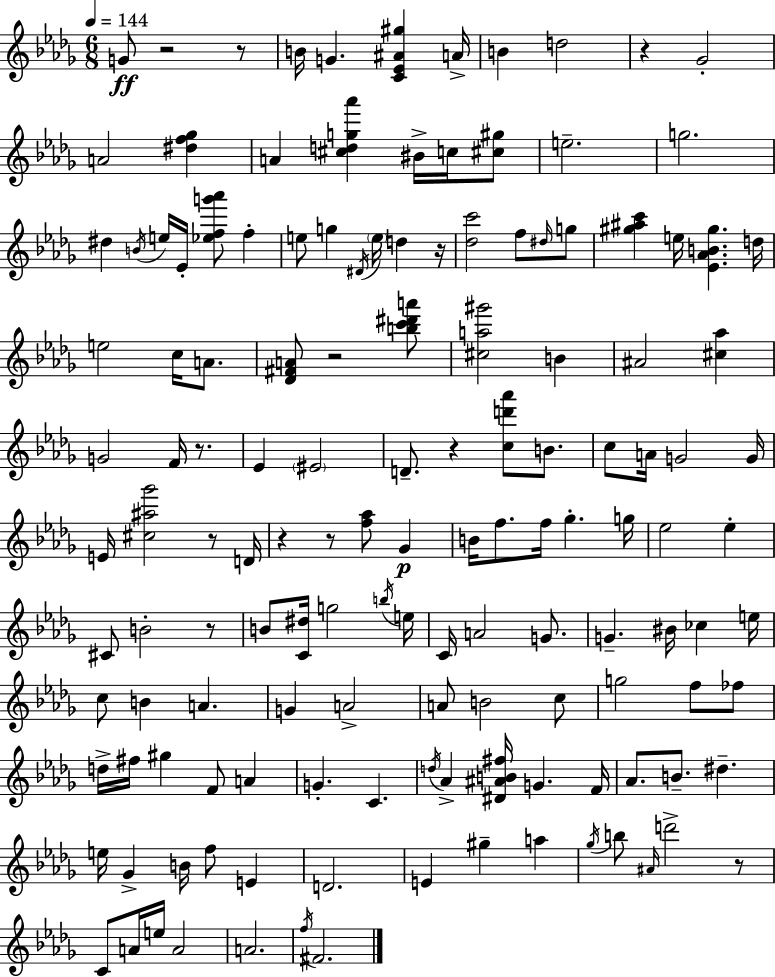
{
  \clef treble
  \numericTimeSignature
  \time 6/8
  \key bes \minor
  \tempo 4 = 144
  g'8\ff r2 r8 | b'16 g'4. <c' ees' ais' gis''>4 a'16-> | b'4 d''2 | r4 ges'2-. | \break a'2 <dis'' f'' ges''>4 | a'4 <cis'' d'' g'' aes'''>4 bis'16-> c''16 <cis'' gis''>8 | e''2.-- | g''2. | \break dis''4 \acciaccatura { b'16 } e''16 ees'16-. <ees'' f'' g''' aes'''>8 f''4-. | e''8 g''4 \acciaccatura { dis'16 } \parenthesize e''16 d''4 r16 | <des'' c'''>2 f''8 \grace { dis''16 } g''8 | <gis'' ais'' c'''>4 e''16 <ees' aes' b' gis''>4. d''16 | \break e''2 c''16 a'8. | <des' fis' a'>8 r2 <b'' c''' dis''' a'''>8 | <cis'' a'' gis'''>2 b'4 | ais'2 <cis'' aes''>4 | \break g'2 f'16 r8. | ees'4 \parenthesize eis'2 | d'8.-- r4 <c'' d''' aes'''>8 b'8. | c''8 a'16 g'2 g'16 | \break e'16 <cis'' ais'' ges'''>2 r8 d'16 | r4 r8 <f'' aes''>8 ges'4\p | b'16 f''8. f''16 ges''4.-. g''16 | ees''2 ees''4-. | \break cis'8 b'2-. r8 | b'8 <c' dis''>16 g''2 \acciaccatura { b''16 } e''16 | c'16 a'2 g'8. | g'4.-- bis'16 ces''4 e''16 | \break c''8 b'4 a'4. | g'4 a'2-> | a'8 b'2 c''8 | g''2 f''8 fes''8 | \break d''16-> fis''16 gis''4 f'8 a'4 | g'4.-. c'4. | \acciaccatura { d''16 } aes'4-> <dis' ais' b' fis''>16 g'4. f'16 | aes'8. b'8.-- dis''4.-- | \break e''16 ges'4-> b'16 f''8 e'4 | d'2. | e'4 gis''4-- a''4 | \acciaccatura { ges''16 } b''8 \grace { ais'16 } d'''2-> r8 | \break c'8 a'16 e''16 a'2 | a'2. | \acciaccatura { f''16 } fis'2. | \bar "|."
}